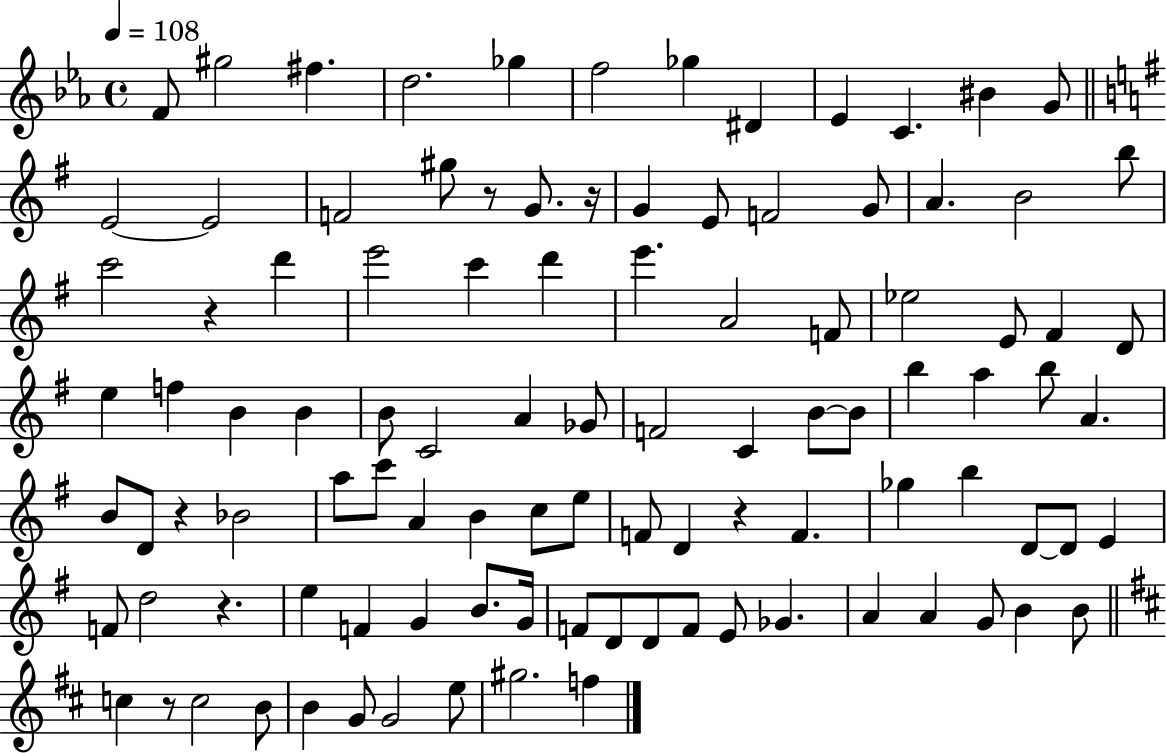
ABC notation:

X:1
T:
M:C
L:1/8
Q:1/4=108
K:Eb
F ^g4 ^f3 | d6 _g2 | f4 _g2 ^D2 | E2 C3 ^B2 G ||
K:G
E4- E4 | =F4 ^g z =G3/2 z/2 | G2 E =F4 G | A3 B4 b |
c'4 z2 d'2 | e'4 c'2 d'2 | e'3 A4 =F | _e4 =E F2 D |
e2 =f2 B2 B2 | B C4 A2 _G | =F4 C2 B- B | b2 a2 b A3 |
B D z2 _B4 | a c' A2 B2 c e | =F D2 z2 =F3 | _g2 b2 D- D E2 |
=F d4 z3 | e2 =F2 G2 B3/2 G/2 | =F D D =F E _G3 | A2 A2 G B2 B ||
K:D
=c2 z =c4 B | B2 G G4 e | ^g6 =f2 |]